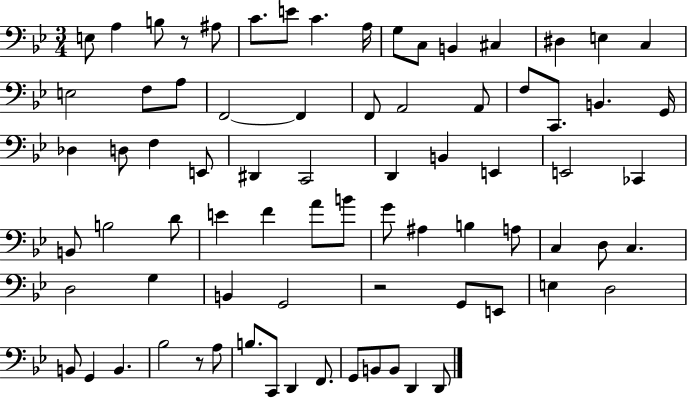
{
  \clef bass
  \numericTimeSignature
  \time 3/4
  \key bes \major
  e8 a4 b8 r8 ais8 | c'8. e'8 c'4. a16 | g8 c8 b,4 cis4 | dis4 e4 c4 | \break e2 f8 a8 | f,2~ f,4 | f,8 a,2 a,8 | f8 c,8. b,4. g,16 | \break des4 d8 f4 e,8 | dis,4 c,2 | d,4 b,4 e,4 | e,2 ces,4 | \break b,8 b2 d'8 | e'4 f'4 a'8 b'8 | g'8 ais4 b4 a8 | c4 d8 c4. | \break d2 g4 | b,4 g,2 | r2 g,8 e,8 | e4 d2 | \break b,8 g,4 b,4. | bes2 r8 a8 | b8. c,8 d,4 f,8. | g,8 b,8 b,8 d,4 d,8 | \break \bar "|."
}